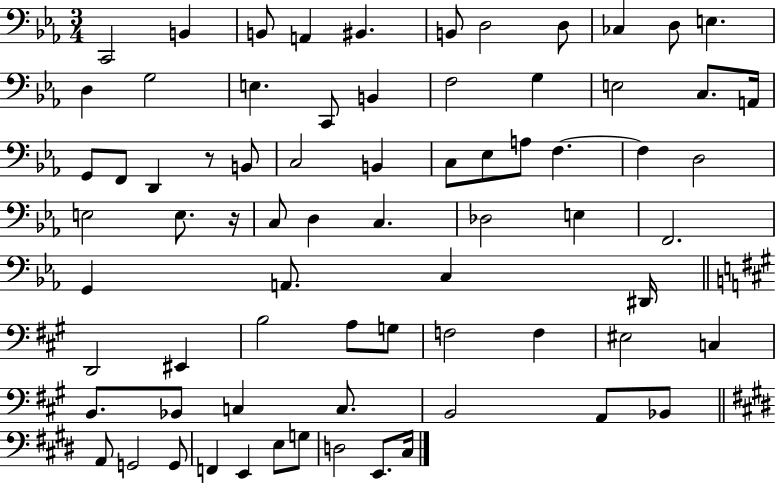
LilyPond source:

{
  \clef bass
  \numericTimeSignature
  \time 3/4
  \key ees \major
  c,2 b,4 | b,8 a,4 bis,4. | b,8 d2 d8 | ces4 d8 e4. | \break d4 g2 | e4. c,8 b,4 | f2 g4 | e2 c8. a,16 | \break g,8 f,8 d,4 r8 b,8 | c2 b,4 | c8 ees8 a8 f4.~ | f4 d2 | \break e2 e8. r16 | c8 d4 c4. | des2 e4 | f,2. | \break g,4 a,8. c4 dis,16 | \bar "||" \break \key a \major d,2 eis,4 | b2 a8 g8 | f2 f4 | eis2 c4 | \break b,8. bes,8 c4 c8. | b,2 a,8 bes,8 | \bar "||" \break \key e \major a,8 g,2 g,8 | f,4 e,4 e8 g8 | d2 e,8. cis16 | \bar "|."
}